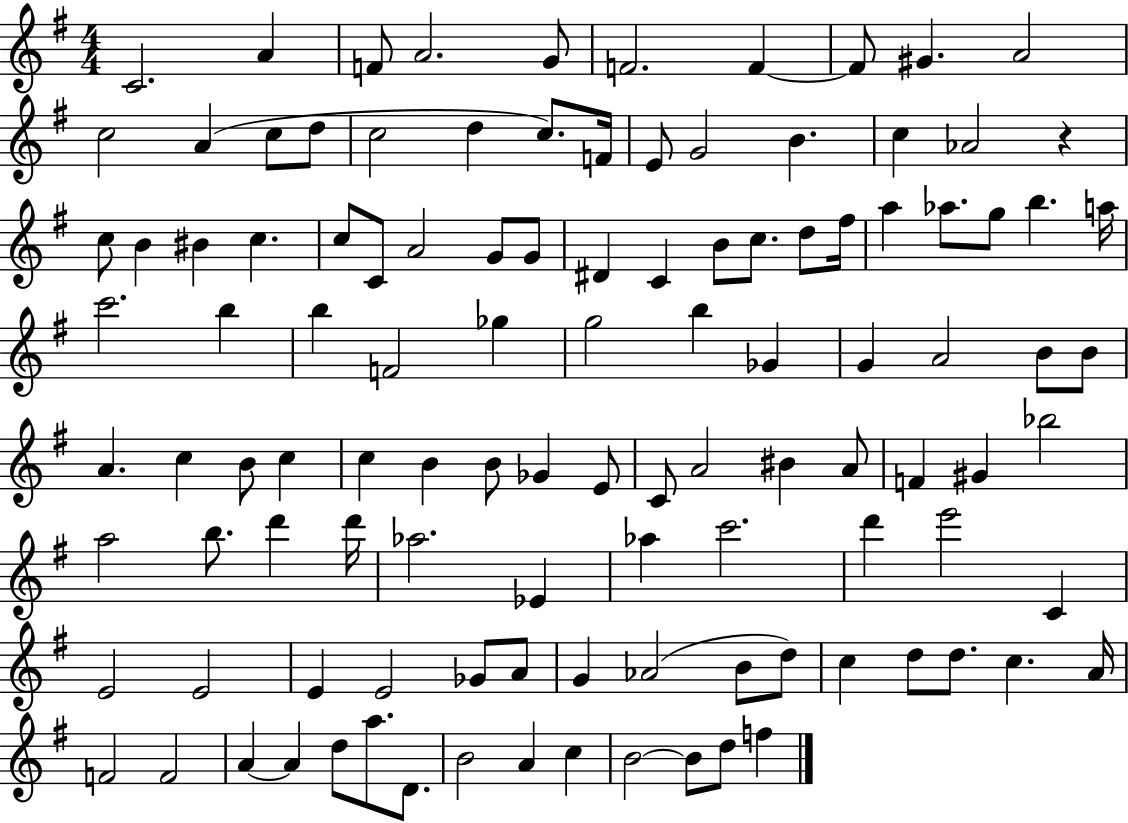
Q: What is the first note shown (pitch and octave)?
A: C4